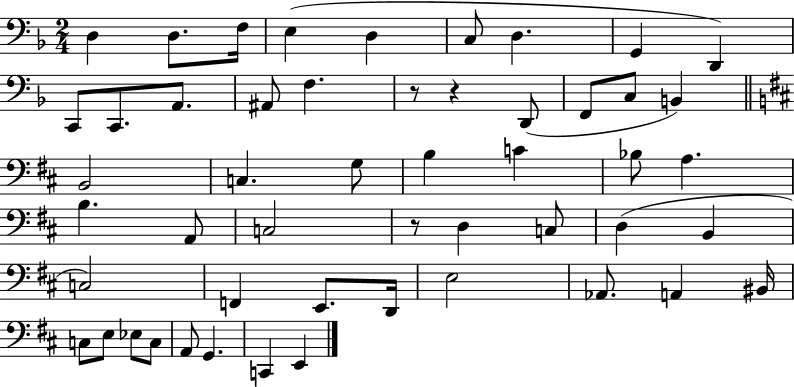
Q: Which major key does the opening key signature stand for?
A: F major